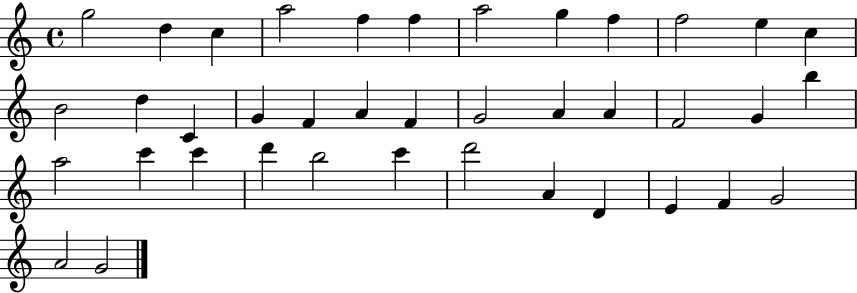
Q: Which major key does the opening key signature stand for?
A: C major